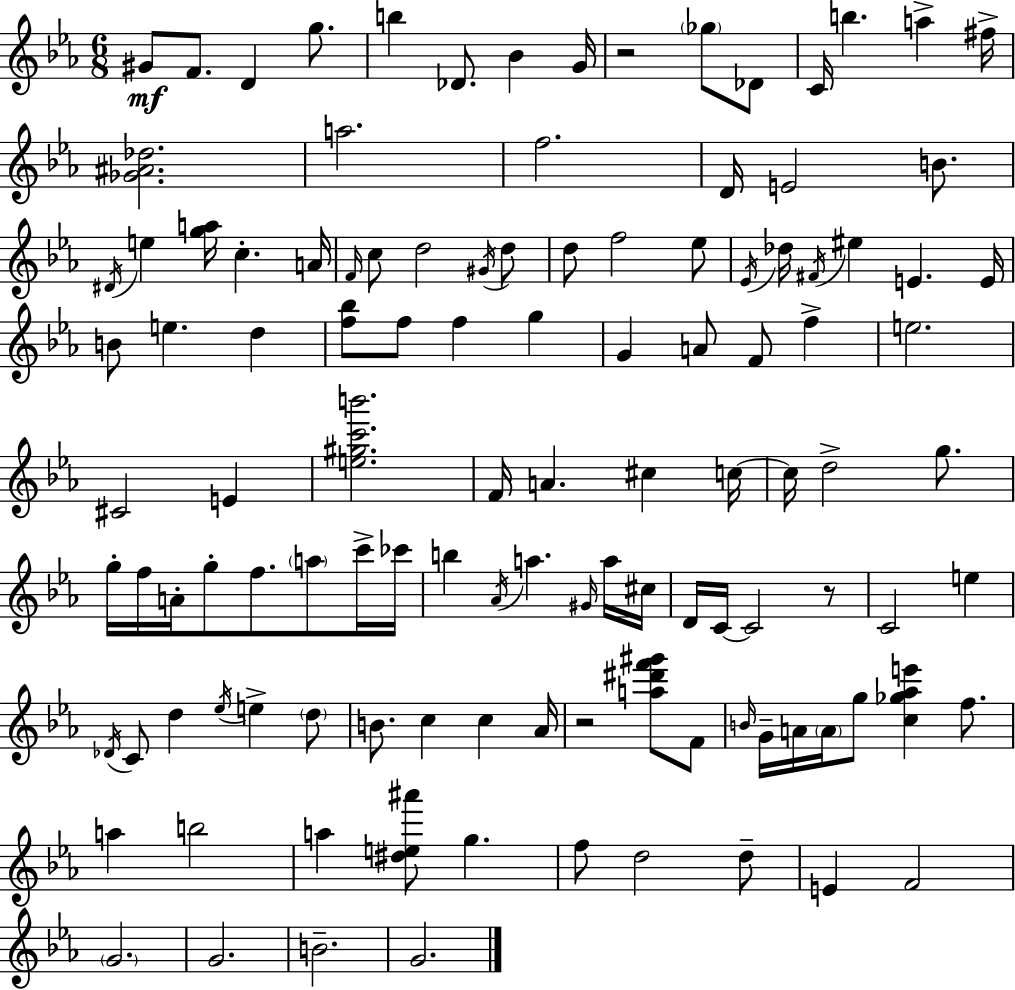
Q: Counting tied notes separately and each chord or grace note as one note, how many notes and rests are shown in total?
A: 116